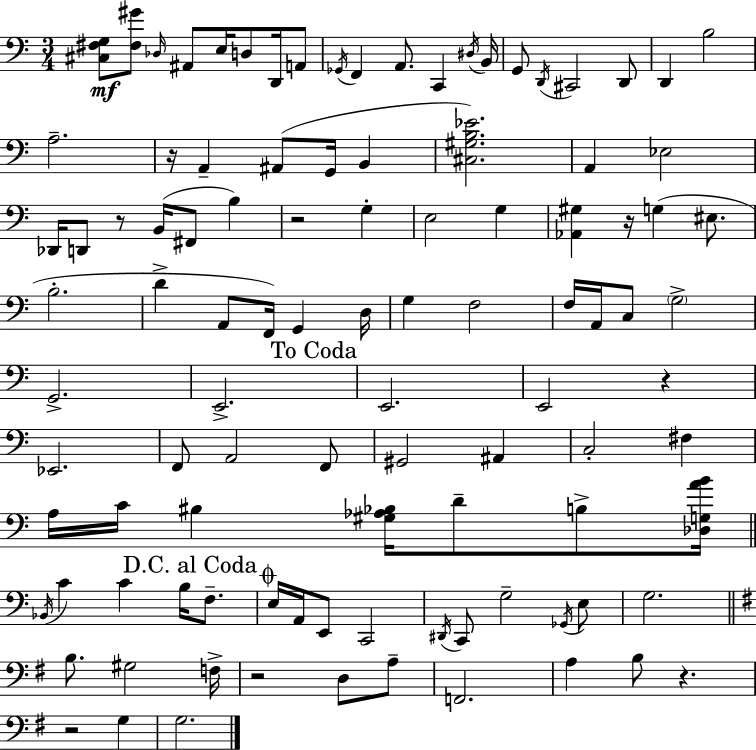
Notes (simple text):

[C#3,F#3,G3]/e [F#3,G#4]/e {Db3/s} A#2/e E3/s D3/e D2/s A2/e {Gb2/s} F2/q A2/e. C2/q {D#3/s} B2/s G2/e {D2/s} C#2/h D2/e D2/q B3/h A3/h. R/s A2/q A#2/e G2/s B2/q [C#3,G#3,B3,Eb4]/h. A2/q Eb3/h Db2/s D2/e R/e B2/s F#2/e B3/q R/h G3/q E3/h G3/q [Ab2,G#3]/q R/s G3/q E#3/e. B3/h. D4/q A2/e F2/s G2/q D3/s G3/q F3/h F3/s A2/s C3/e G3/h G2/h. E2/h. E2/h. E2/h R/q Eb2/h. F2/e A2/h F2/e G#2/h A#2/q C3/h F#3/q A3/s C4/s B#3/q [G#3,Ab3,Bb3]/s D4/e B3/e [Db3,G3,A4,B4]/s {Bb2/s} C4/q C4/q B3/s F3/e. E3/s A2/s E2/e C2/h {D#2/s} C2/e G3/h {Gb2/s} E3/e G3/h. B3/e. G#3/h F3/s R/h D3/e A3/e F2/h. A3/q B3/e R/q. R/h G3/q G3/h.